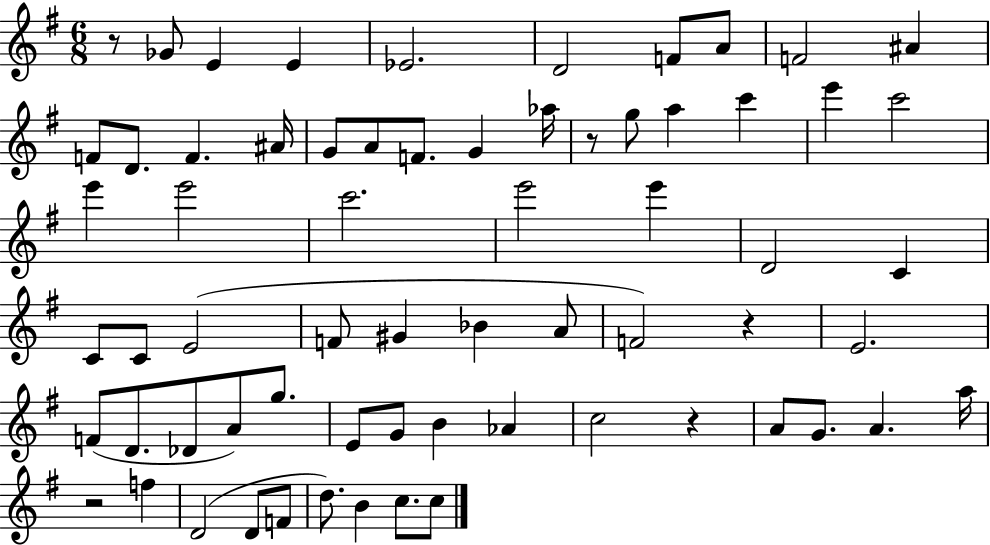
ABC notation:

X:1
T:
M:6/8
L:1/8
K:G
z _G E2 E2 | _E6 | D4 =F A | =F4 ^A2 |
=F D3/2 =F3 ^A/2 | G A =F3/2 G2 _a/2 | z g a2 c'2 | e'2 c'4 |
e'2 e'4 | c'6 | e'4 e'2 | D4 C2 |
C C (E4 | =F ^G2 _B2 A | =F4) z2 | E6 |
(=F D3/2 _D A) g3/2 | E G B2 _A2 | c4 z2 | A G3/2 A3 a/2 |
z4 =f2 | (D4 D =F | d3/2) B2 c3/2 c |]